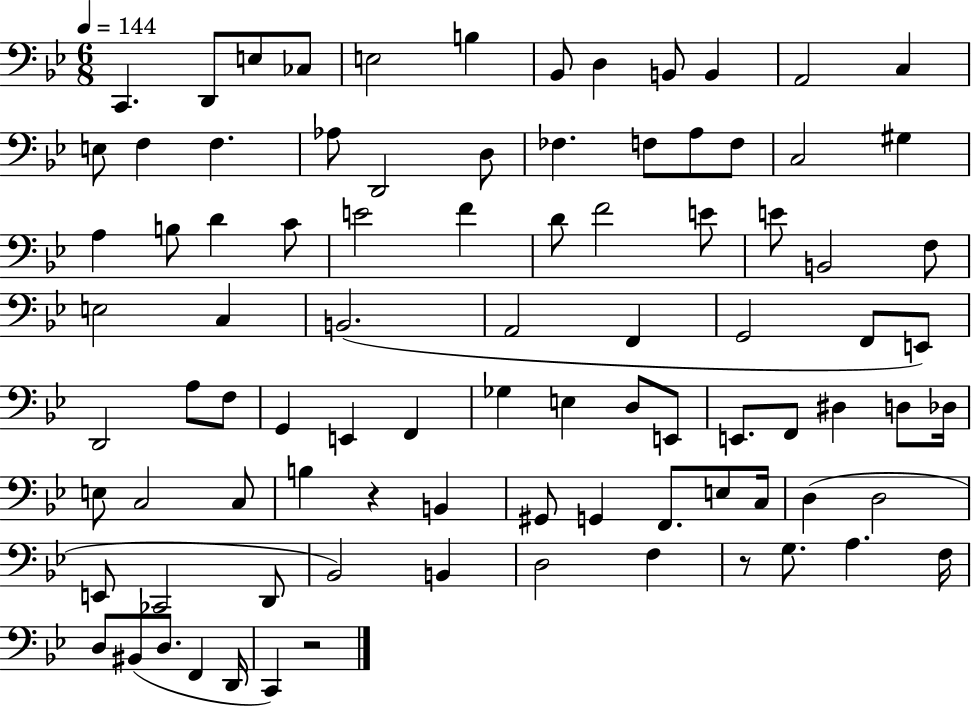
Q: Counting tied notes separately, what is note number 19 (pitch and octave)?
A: Fb3